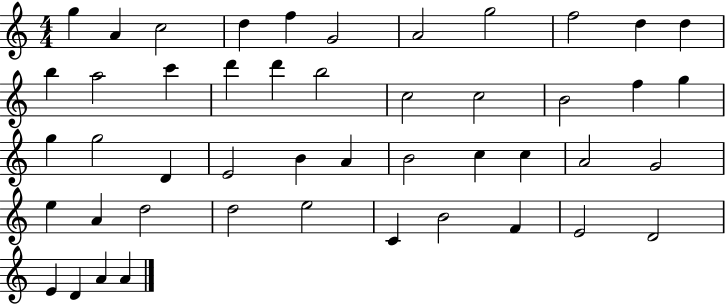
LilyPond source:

{
  \clef treble
  \numericTimeSignature
  \time 4/4
  \key c \major
  g''4 a'4 c''2 | d''4 f''4 g'2 | a'2 g''2 | f''2 d''4 d''4 | \break b''4 a''2 c'''4 | d'''4 d'''4 b''2 | c''2 c''2 | b'2 f''4 g''4 | \break g''4 g''2 d'4 | e'2 b'4 a'4 | b'2 c''4 c''4 | a'2 g'2 | \break e''4 a'4 d''2 | d''2 e''2 | c'4 b'2 f'4 | e'2 d'2 | \break e'4 d'4 a'4 a'4 | \bar "|."
}